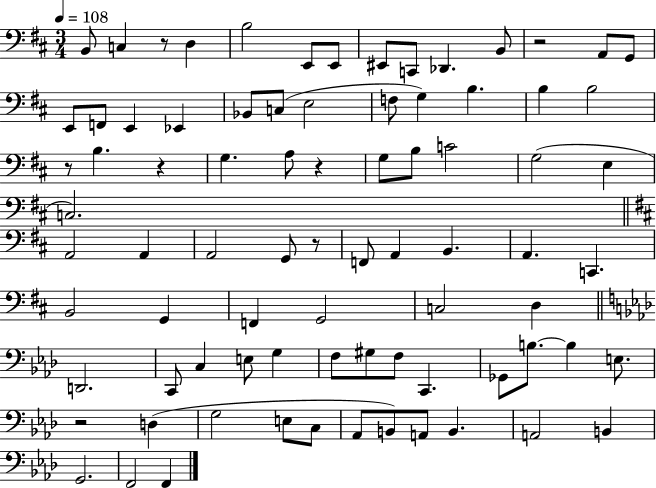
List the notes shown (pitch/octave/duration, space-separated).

B2/e C3/q R/e D3/q B3/h E2/e E2/e E#2/e C2/e Db2/q. B2/e R/h A2/e G2/e E2/e F2/e E2/q Eb2/q Bb2/e C3/e E3/h F3/e G3/q B3/q. B3/q B3/h R/e B3/q. R/q G3/q. A3/e R/q G3/e B3/e C4/h G3/h E3/q C3/h. A2/h A2/q A2/h G2/e R/e F2/e A2/q B2/q. A2/q. C2/q. B2/h G2/q F2/q G2/h C3/h D3/q D2/h. C2/e C3/q E3/e G3/q F3/e G#3/e F3/e C2/q. Gb2/e B3/e. B3/q E3/e. R/h D3/q G3/h E3/e C3/e Ab2/e B2/e A2/e B2/q. A2/h B2/q G2/h. F2/h F2/q